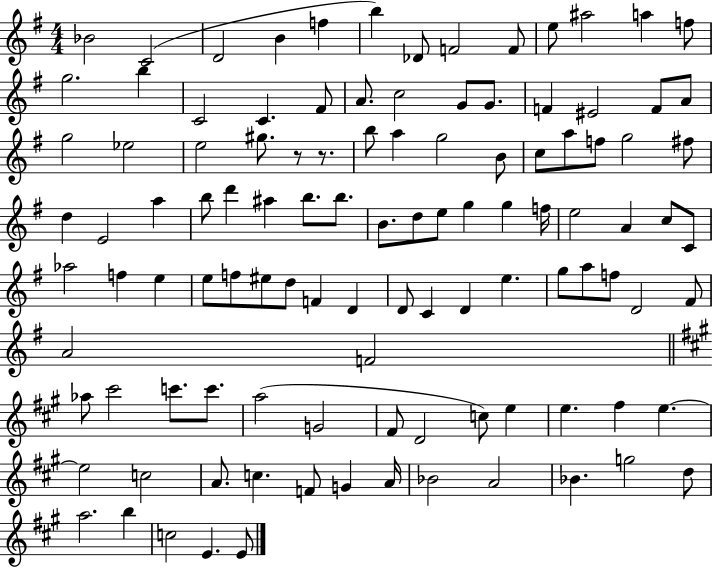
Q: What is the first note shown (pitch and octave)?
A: Bb4